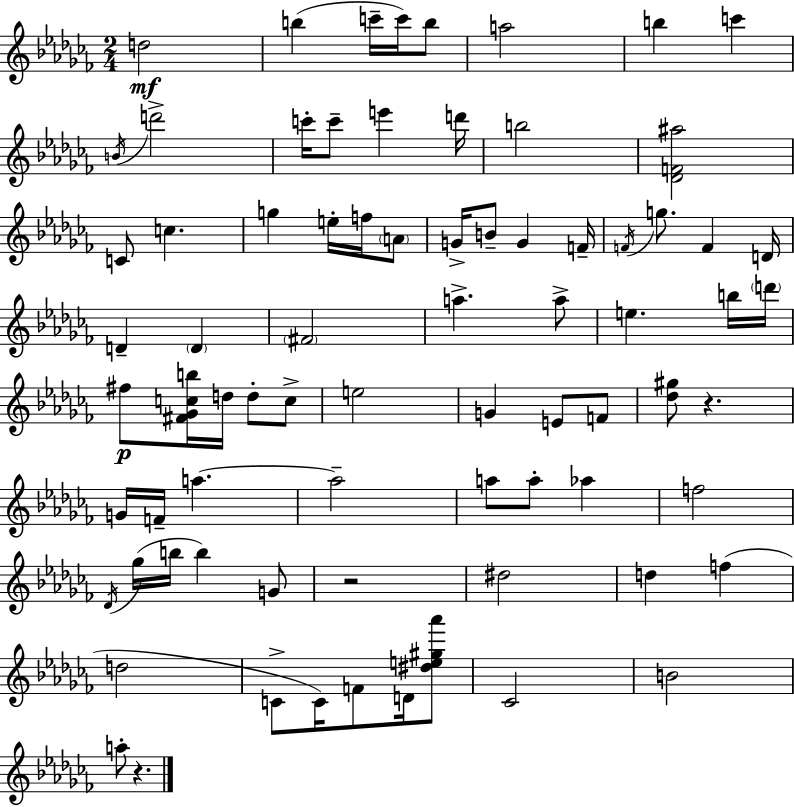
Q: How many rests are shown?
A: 3